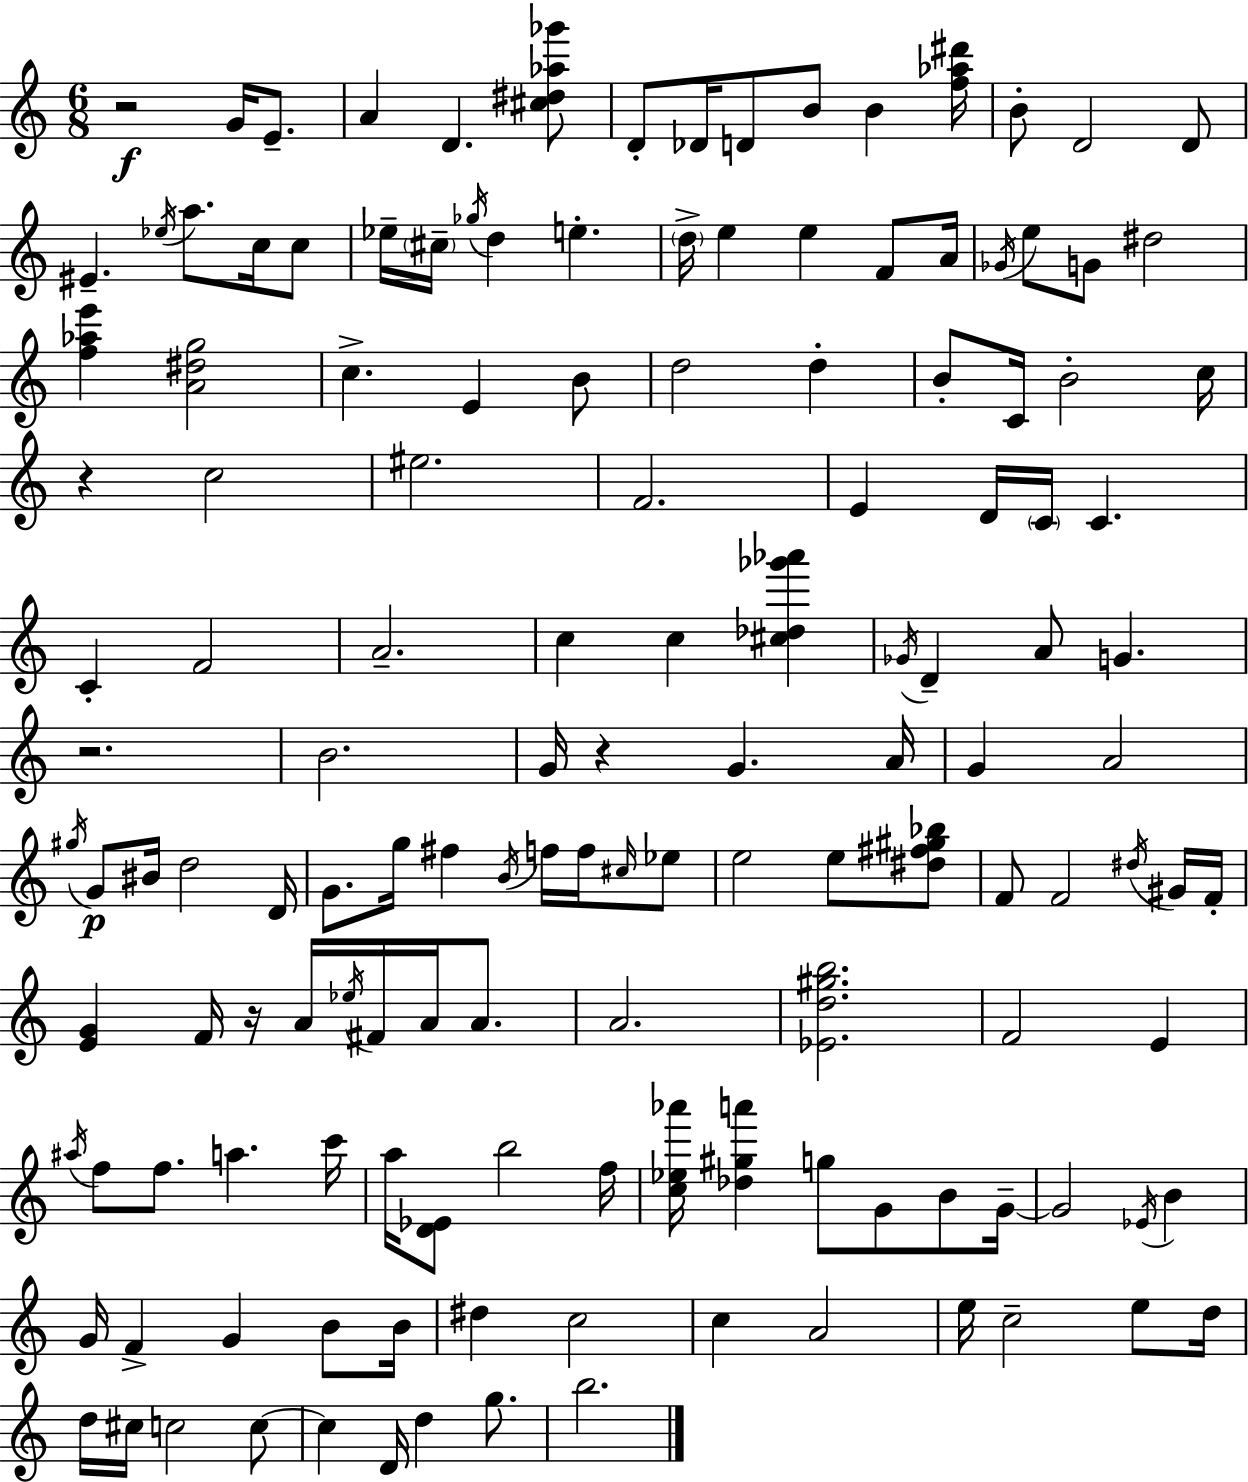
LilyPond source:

{
  \clef treble
  \numericTimeSignature
  \time 6/8
  \key c \major
  r2\f g'16 e'8.-- | a'4 d'4. <cis'' dis'' aes'' ges'''>8 | d'8-. des'16 d'8 b'8 b'4 <f'' aes'' dis'''>16 | b'8-. d'2 d'8 | \break eis'4.-- \acciaccatura { ees''16 } a''8. c''16 c''8 | ees''16-- \parenthesize cis''16-- \acciaccatura { ges''16 } d''4 e''4.-. | \parenthesize d''16-> e''4 e''4 f'8 a'16 | \acciaccatura { ges'16 } e''8 g'8 dis''2 | \break <f'' aes'' e'''>4 <a' dis'' g''>2 | c''4.-> e'4 b'8 | d''2 d''4-. | b'8-. c'16 b'2-. c''16 | \break r4 c''2 | eis''2. | f'2. | e'4 d'16 \parenthesize c'16 c'4. | \break c'4-. f'2 | a'2.-- | c''4 c''4 <cis'' des'' ges''' aes'''>4 | \acciaccatura { ges'16 } d'4-- a'8 g'4. | \break r2. | b'2. | g'16 r4 g'4. a'16 | g'4 a'2 | \break \acciaccatura { gis''16 } g'8\p bis'16 d''2 d'16 | g'8. g''16 fis''4 \acciaccatura { b'16 } f''16 f''16 \grace { cis''16 } ees''8 | e''2 e''8 <dis'' fis'' gis'' bes''>8 | f'8 f'2 \acciaccatura { dis''16 } gis'16 f'16-. | \break <e' g'>4 f'16 r16 a'16 \acciaccatura { ees''16 } fis'16 a'16 a'8. | a'2. | <ees' d'' gis'' b''>2. | f'2 e'4 | \break \acciaccatura { ais''16 } f''8 f''8. a''4. c'''16 | a''16 <d' ees'>8 b''2 f''16 | <c'' ees'' aes'''>16 <des'' gis'' a'''>4 g''8 g'8 b'8 g'16--~ | g'2 \acciaccatura { ees'16 } b'4 | \break g'16 f'4-> g'4 b'8 b'16 | dis''4 c''2 | c''4 a'2 | e''16 c''2-- e''8 d''16 | \break d''16 cis''16 c''2 c''8~ | c''4 d'16 d''4 g''8. | b''2. | \bar "|."
}